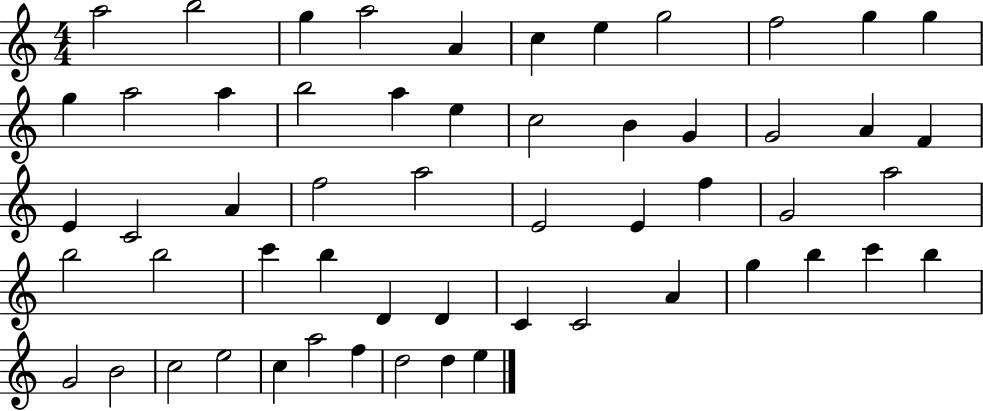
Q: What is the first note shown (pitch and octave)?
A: A5